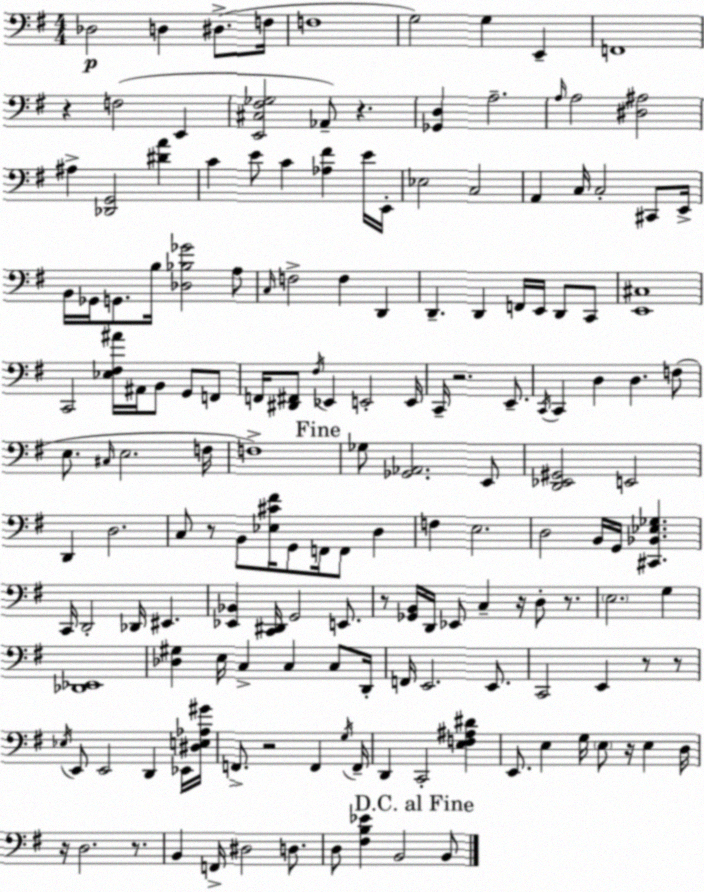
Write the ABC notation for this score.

X:1
T:
M:4/4
L:1/8
K:G clef=bass
!p!_D,4 =D,2 (!accent!^D,3/2 =F,/2 | =F,8 | G,4) G,2 !tenuto!E,,2 | =F,,8 |
z2 (=F,4 E,,2 | [E,,^C,F,_G,]4 !tenuto!_A,,) z3 | [_G,,D,]2 !tenuto!A,6 | {A,/2} A,4 [^D,^A,]4 |
!accent!^A,2 [_D,,G,,]4 [^D=A]2 | C2 E C2 [_A,F]2 E/2 .E,,/2 | _E,4 C,4 | A,,2 C,/2 .C,4 ^C,, !accent!E,,/2 |
B,,/2 _G,,/2 =G,,3/2 B,/2 [_D,_B,_G]4 A, | {C,/2} !accent!=F,4 =F,2 D,,2 | !tenuto!D,,3 D,,2 =F,,/2 E,,/2 D,, C,, | [E,,^C,]8 |
C,,4 [_E,F,^A]/2 ^A,,/2 B,, G,, =F,, | =F,,/2 [^D,,^F,,] {/^F,/2} _E,,2 .=E,,4 =E,,/2 | !tenuto!C,,/2 z6 !tenuto!E,,3/2 | {/C,,/2} C,,2 D,2 D,3 (=F, |
E,3/2 {^C,/2} E,6 =F,/2 | !accent!=F,8) "^Fine"| _G, [_G,,_A,,]6 E,, | [D,,_E,,^G,,]4 =E,,4 |
D,,2 D,6 | C, z B,, [_E,^CF]/2 G,, =F,,/2 =F,, D,2 | =F,2 E,6 | D,4 B,,/2 G,,/2 [^C,,_B,,_E,_G,]3 |
C,,/2 .D,,4 _D,,/2 ^E,,3 | [_E,,_B,,]2 [C,,^D,,]/2 G,,4 =E,,3/2 | z [_G,,B,,]/2 D,,/2 _E,, !tenuto!C,2 z/2 .D, z3/2 | E,6 G,2 |
[_D,,_E,,]8 | [_D,^G,]2 E,/2 !accent!C,2 C,2 C, .=D,,/2 | =F,,/2 E,,6 E,,3/2 | C,,4 E,,2 z z |
{/_E,/2} =E,, =E,,4 D,,2 _E,,/2 [^D,=E,_A,^G]/2 | !accent!=F,,3/2 z4 =F,,2 {/G,/2} !tenuto!=F,,/2 | D,,2 .C,,4 [E,=F,^A,^D]2 | E,,3/2 E,2 G,/2 E, z/2 E,2 D,/2 |
z/2 D,6 z3/2 | B,,2 !accent!=F,,/2 ^D,4 =D,3/2 | D, [F,B,_E]2 B,,4 B,, "^D.C. al Fine"|]